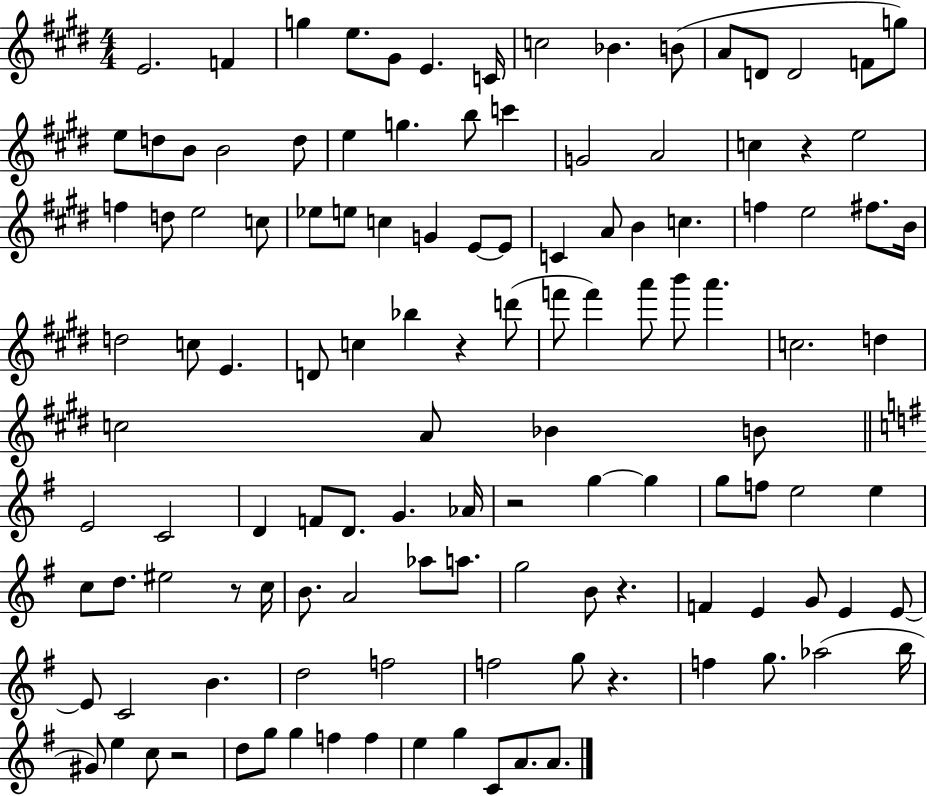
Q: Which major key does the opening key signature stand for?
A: E major